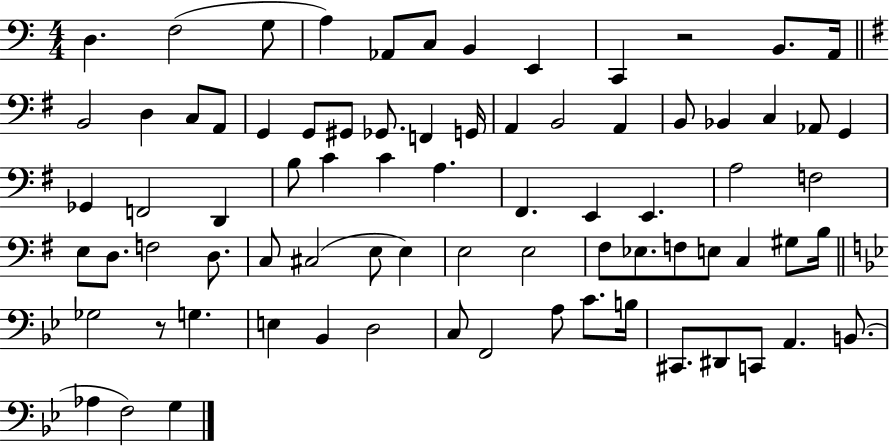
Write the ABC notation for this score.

X:1
T:
M:4/4
L:1/8
K:C clef=bass
D,3 (F,4 G, | A,2) _A,, C, B,,2 E,,2 | C,,2 z4 B,,3/2 A,,/2 ||
K:Em clef=bass
B,,4 D,2 C, A,, | G,,2 G,, ^G,, _G,,3/2 =F,,2 =G,,/2 | A,,2 B,,4 A,,2 | B,, _B,,2 C,2 _A,, G,,2 |
_G,,2 =F,,4 D,,2 | B, C2 C2 A,3 | F,,3 E,,2 E,,3 | A,4 =F,4 |
E, D,3/2 =F,4 D,3/2 | C, (^C,4 E, E,2) | E,4 E,4 | F, _E,3/2 =F, =E, C,2 ^G, B,/2 ||
K:Gm clef=bass
_G,4 z =G,3 | =E,2 B,,2 D,4 | C, F,,4 A, C3/2 =B,/2 | ^C,,3/2 ^D,, =C,, A,,3 (=B,,3/2 |
_A,2 F,4) G,2 |]